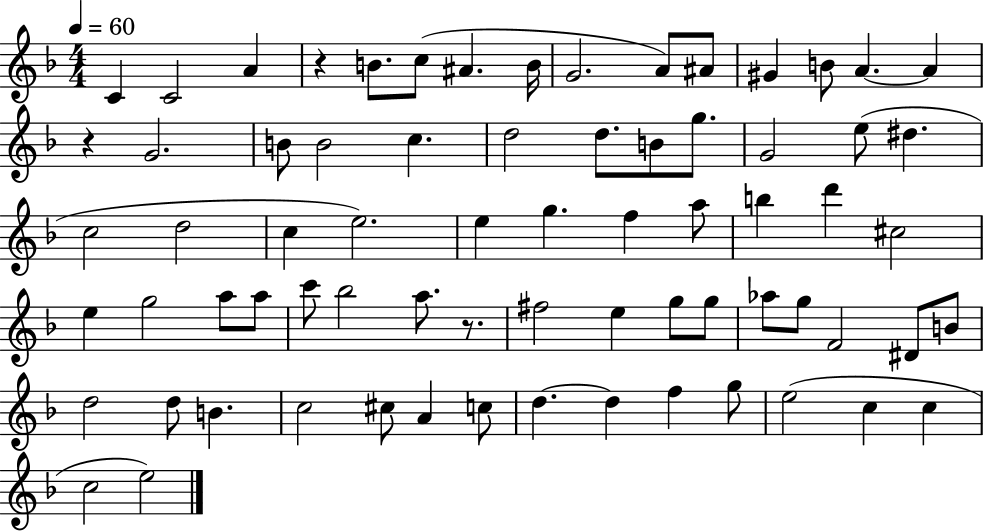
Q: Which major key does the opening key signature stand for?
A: F major